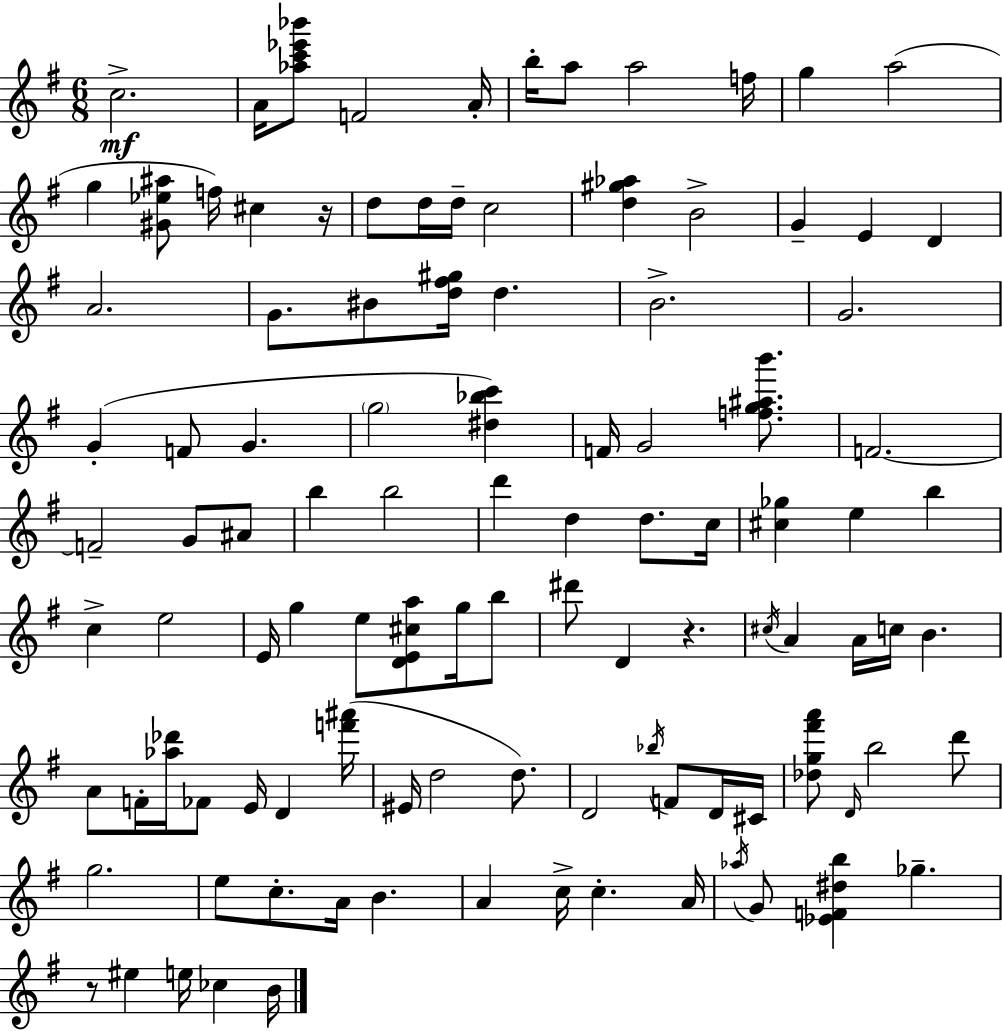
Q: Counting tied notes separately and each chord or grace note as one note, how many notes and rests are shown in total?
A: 106